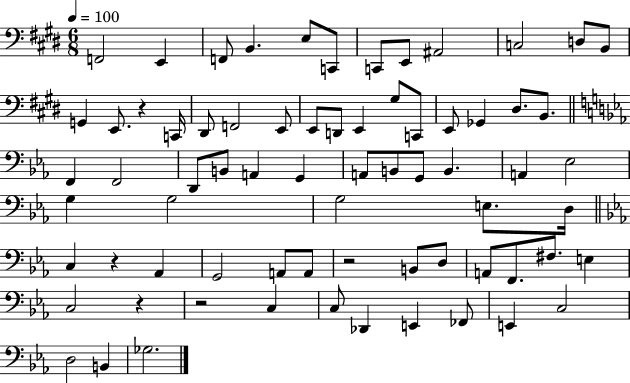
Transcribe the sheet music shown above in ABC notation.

X:1
T:
M:6/8
L:1/8
Q:1/4=100
K:E clef=bass
=F,,4 E,,2 | =F,, B,,3 E, =C,, | =C,, E,, ^A,,4 | =C,4 =D, B,, |
=G,,2 E,,3/2 z2 =C,,/2 | D,, =F,,4 E,, | E,, =D,, E,,2 G, =C,, | E,, _G,,2 D,3/2 B,,3/2 ||
K:Eb clef=bass
F,,2 F,,4 | D,, =B,, =A,,2 G,,2 | =A,, =B,, G,, =B,,3 | =A,,2 E,4 |
G,2 G,4 | G,4 =E,3/2 D,/2 ||
K:Eb clef=bass
C,2 z2 A,,2 | G,,4 =A,, =A,, | z4 =B,, D, | =A,, F,,3/2 ^F,3/2 =E,2 |
C,4 z2 | z4 C,2 | C, _D,,2 =E,,2 _F,, | =E,,2 C,4 |
D,4 =B,,2 | _G,6 |]